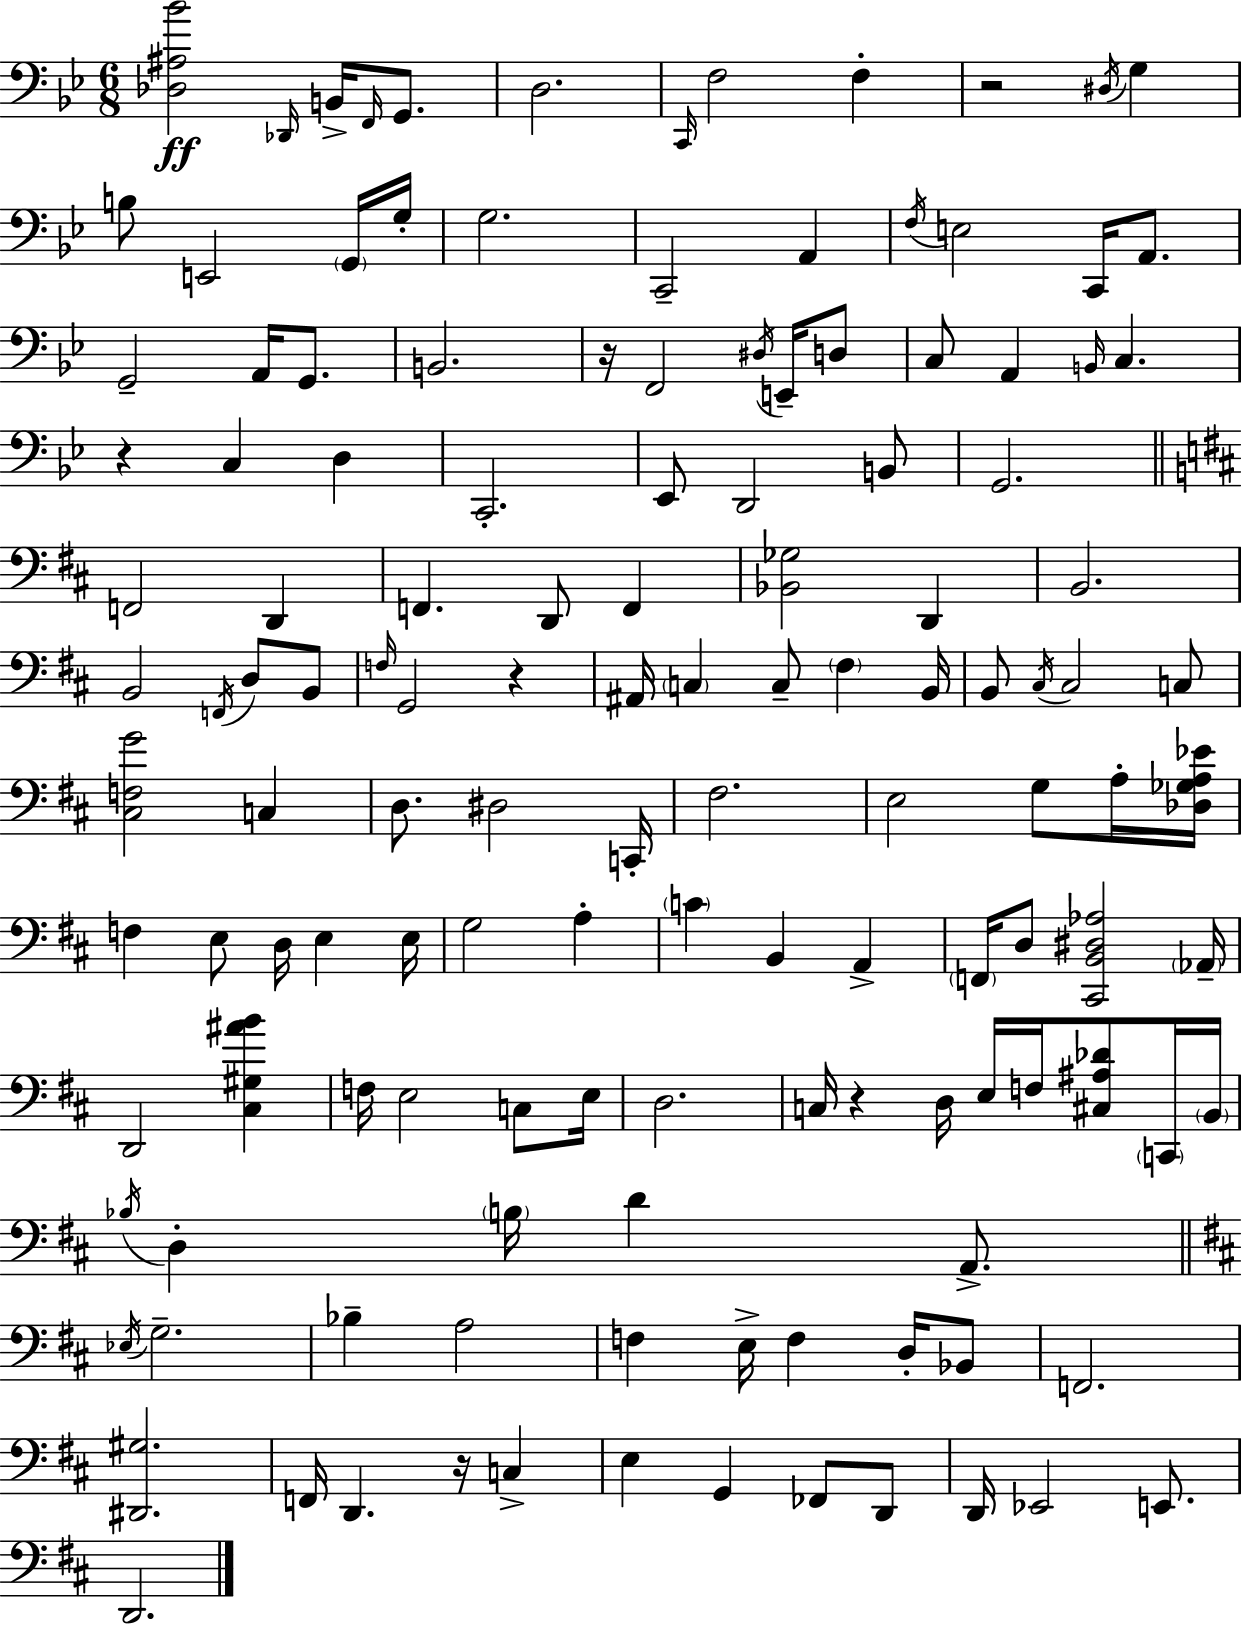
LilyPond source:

{
  \clef bass
  \numericTimeSignature
  \time 6/8
  \key bes \major
  <des ais bes'>2\ff \grace { des,16 } b,16-> \grace { f,16 } g,8. | d2. | \grace { c,16 } f2 f4-. | r2 \acciaccatura { dis16 } g4 | \break b8 e,2 \parenthesize g,16 g16-. | g2. | c,2-- a,4 | \acciaccatura { f16 } e2 c,16 a,8. | \break g,2-- a,16 g,8. | b,2. | r16 f,2 \acciaccatura { dis16 } e,16-- d8 | c8 a,4 \grace { b,16 } c4. | \break r4 c4 d4 | c,2.-. | ees,8 d,2 b,8 | g,2. | \break \bar "||" \break \key b \minor f,2 d,4 | f,4. d,8 f,4 | <bes, ges>2 d,4 | b,2. | \break b,2 \acciaccatura { f,16 } d8 b,8 | \grace { f16 } g,2 r4 | ais,16 \parenthesize c4 c8-- \parenthesize fis4 b,16 | b,8 \acciaccatura { cis16 } cis2 c8 | \break <cis f g'>2 c4 | d8. dis2 c,16-. | fis2. | e2 g8 a16-. <des ges a ees'>16 | \break f4 e8 d16 e4 e16 | g2 a4-. | \parenthesize c'4 b,4 a,4-> | \parenthesize f,16 d8 <cis, b, dis aes>2 \parenthesize aes,16-- | \break d,2 <cis gis ais' b'>4 | f16 e2 c8 e16 | d2. | c16 r4 d16 e16 f16 <cis ais des'>8 \parenthesize c,16 \parenthesize b,16 | \break \acciaccatura { bes16 } d4-. \parenthesize b16 d'4 a,8.-> | \bar "||" \break \key d \major \acciaccatura { ees16 } g2.-- | bes4-- a2 | f4 e16-> f4 d16-. bes,8 | f,2. | \break <dis, gis>2. | f,16 d,4. r16 c4-> | e4 g,4 fes,8 d,8 | d,16 ees,2 e,8. | \break d,2. | \bar "|."
}